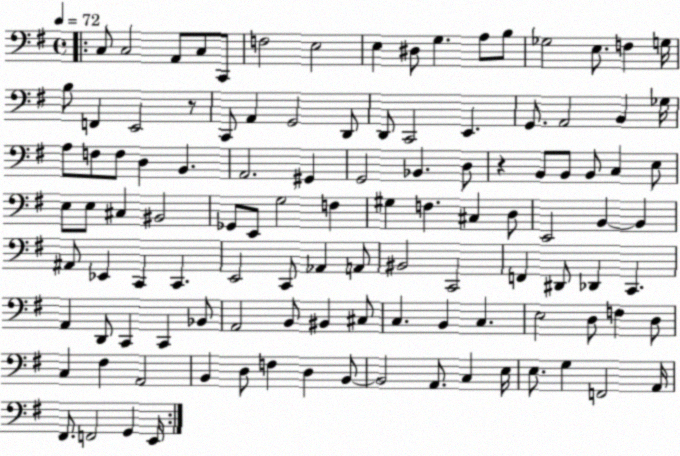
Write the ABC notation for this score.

X:1
T:
M:C
L:1/8
Q:1/4=72
K:G clef=bass
|: C, C,4 A,, C, C,, | =F,4 E,4 | E,2 ^D, G,3 A, B, | _G,4 E,3/2 =F,2 =G,/2 |
B, =F,,2 E,,4 z | C,, A,,2 G,,4 D,, | D,, C,,4 E,,3 | G,,3/2 A,,4 B,,2 _G,/2 |
A, =F, =F, D,2 B,,3 | A,,6 ^G,,2 | G,,4 _B,,3 D, | z2 B,, B,, B,, C,2 E, |
E, E, ^C,2 ^B,,4 | _G,, E,, =G,4 =F,2 | ^G,2 =F,3 ^C,2 D, | E,,4 B,,2- B,,2 |
^A,, _E,,2 C,,2 C,,3 | E,,4 C,, _A,,2 =A,, | ^B,,4 C,,4 | =F,,2 ^D,, _D,,2 C,,3 |
A,,2 D,, C,,2 C,,2 _B,, | A,,4 B,, ^B,,2 ^C, | C,3 B,,2 C,3 | E,4 D, =F,2 D, |
C,2 F,2 A,,4 | B,,2 D, =F,2 D,2 B,,- | B,,4 A,,3/2 C,2 E,/2 | E,3/2 G,2 =F,,4 A,,/2 |
F,,3/2 =F,,4 G,,2 E,,/2 :|